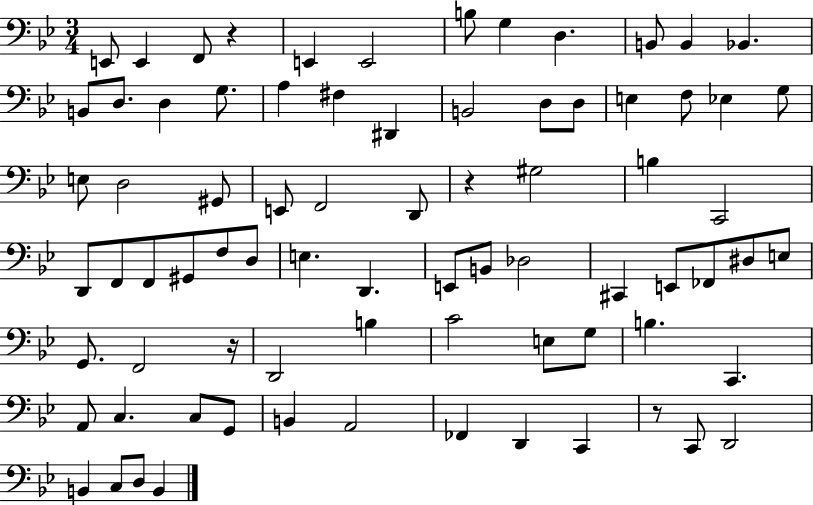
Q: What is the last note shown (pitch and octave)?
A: B2